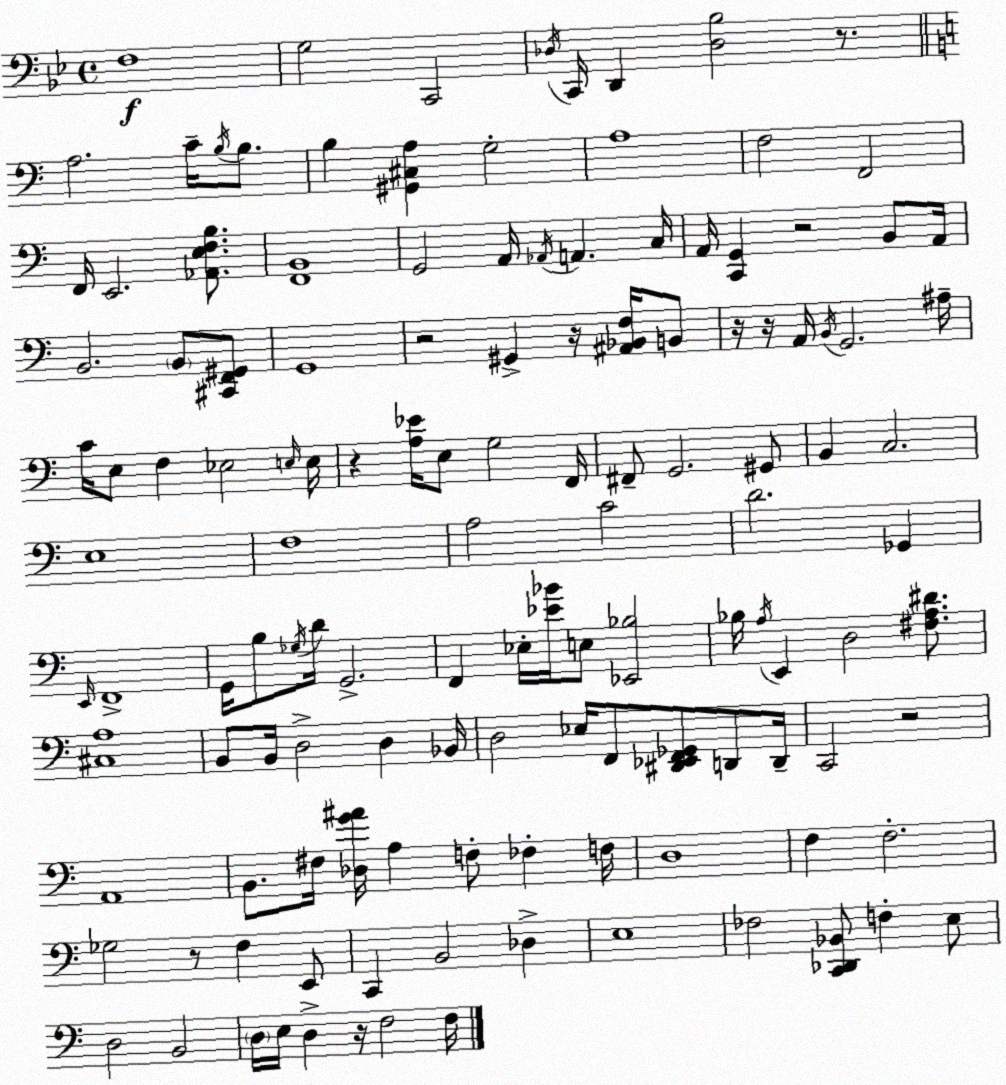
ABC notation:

X:1
T:
M:C
L:1/8
K:Gm clef=bass
!f!F,8 | G,4 C,,4 | {/_D,/2} C,,/2 =D,,2 [_D,B,]4 z3/2 ||
K:Am clef=bass
A,6 !tenuto!C/2 {/B,/2} B,3/2 | B,2 [^G,,^C,A,]2 .=G,4 | A,8 | F,4 F,,4 |
F,,/2 E,,6 [_A,,E,F,B,]3/2 | [F,,B,,]8 | G,,4 A,,/2 {/_A,,/2} =A,,3 C,/2 | A,,/2 [C,,G,,]2 z4 B,, A,,/2 |
B,,6 B,, [^C,,F,,^G,,] | G,,8 | z4 !accent!^G,,2 z/2 [^A,,_B,,F,]/2 =B,, | z/2 z/2 A,,/2 {/B,,/2} G,,6 !tenuto!^A,/2 |
C/2 E, F,2 _E,4 {=E,/2} =E,/2 | z2 [A,_E]/2 =E, G,4 F,,/2 | !tenuto!^F,, G,,6 ^G,, | B,,2 C,6 |
E,8 | F,8 | A,4 C4 | D6 _G,,2 |
{E,,/2} !accent!F,,8 | G,,/2 B, {/_G,/2} D/2 !accent!=G,,6 | F,,2 ._E,/2 [_E_B]/2 =E, [_E,,_B,]4 | _B,/2 {/A,/2} E,,2 D,4 [^F,A,^D]3/2 |
[^C,A,]8 | B,, B,,/2 !accent!D,4 D,2 _B,,/2 | D,4 _E,/2 F,, [^D,,_E,,F,,_G,,] =D,, !tenuto!=D,,/2 | C,,4 z4 |
A,,8 | B,,3/2 ^F,/2 [_D,G^A]/2 =A,2 .=F, ._F,2 =F,/2 | D,8 | F,2 .F,6 |
_G,4 z F,2 E,, | C,,2 B,,4 !accent!_D,2 | E,8 | _F,4 [C,,_D,,_B,,] .=F,2 E, |
D,4 B,,4 | D,/2 E,/2 !accent!D,2 z/2 F,4 F,/2 |]